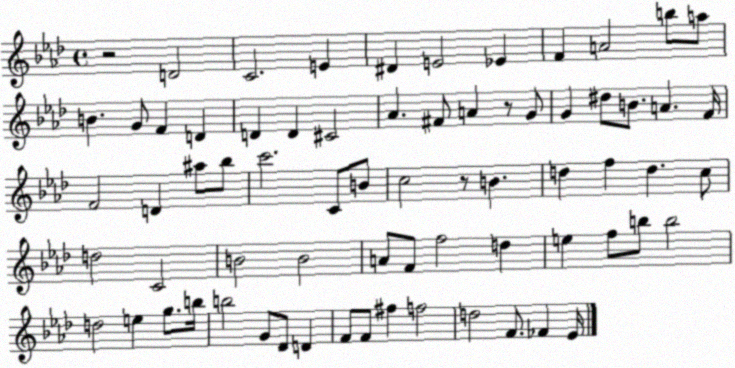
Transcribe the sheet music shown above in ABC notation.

X:1
T:
M:C
L:1/8
K:Ab
z4 =D4 | C6 =E2 | ^D2 =E4 _E2 | F2 =A4 =b =a |
=B3 G F2 =D2 | =D2 =D2 ^C4 | A3 ^F =A2 z G | G2 ^d =B3/2 =A3 F/2 |
F4 =D2 ^a b | c'6 C =B | c4 z =B3 | =d2 f2 =d3 c |
=d4 C4 | =B4 =B4 | =A F f4 =d2 | =e2 f =b =b4 |
=d4 =e2 g3/2 =b/2 | =b4 G D =D2 | F F ^f2 =f4 | =d4 F3/2 _F2 E/2 |]